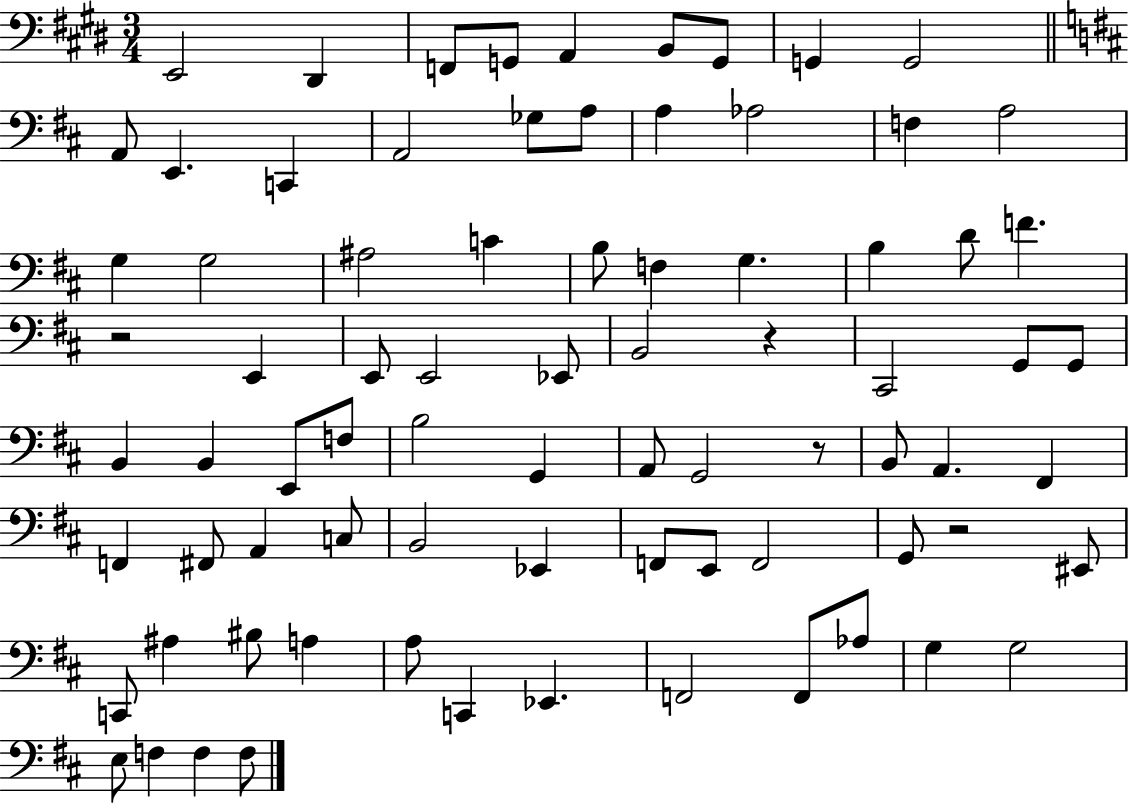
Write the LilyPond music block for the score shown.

{
  \clef bass
  \numericTimeSignature
  \time 3/4
  \key e \major
  e,2 dis,4 | f,8 g,8 a,4 b,8 g,8 | g,4 g,2 | \bar "||" \break \key d \major a,8 e,4. c,4 | a,2 ges8 a8 | a4 aes2 | f4 a2 | \break g4 g2 | ais2 c'4 | b8 f4 g4. | b4 d'8 f'4. | \break r2 e,4 | e,8 e,2 ees,8 | b,2 r4 | cis,2 g,8 g,8 | \break b,4 b,4 e,8 f8 | b2 g,4 | a,8 g,2 r8 | b,8 a,4. fis,4 | \break f,4 fis,8 a,4 c8 | b,2 ees,4 | f,8 e,8 f,2 | g,8 r2 eis,8 | \break c,8 ais4 bis8 a4 | a8 c,4 ees,4. | f,2 f,8 aes8 | g4 g2 | \break e8 f4 f4 f8 | \bar "|."
}